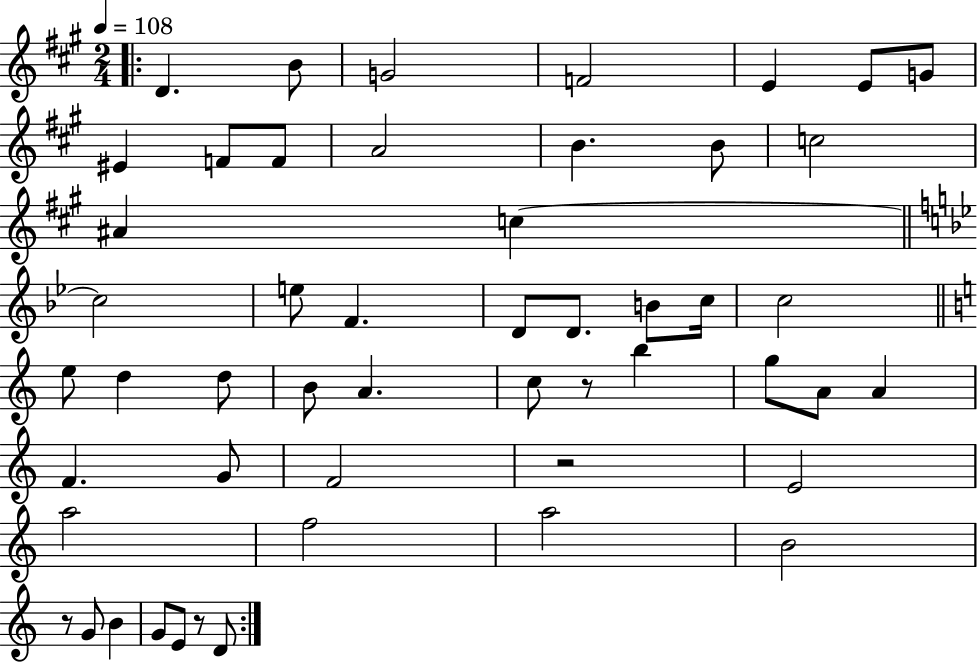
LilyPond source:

{
  \clef treble
  \numericTimeSignature
  \time 2/4
  \key a \major
  \tempo 4 = 108
  \repeat volta 2 { \bar ".|:" d'4. b'8 | g'2 | f'2 | e'4 e'8 g'8 | \break eis'4 f'8 f'8 | a'2 | b'4. b'8 | c''2 | \break ais'4 c''4~ | \bar "||" \break \key bes \major c''2 | e''8 f'4. | d'8 d'8. b'8 c''16 | c''2 | \break \bar "||" \break \key c \major e''8 d''4 d''8 | b'8 a'4. | c''8 r8 b''4 | g''8 a'8 a'4 | \break f'4. g'8 | f'2 | r2 | e'2 | \break a''2 | f''2 | a''2 | b'2 | \break r8 g'8 b'4 | g'8 e'8 r8 d'8 | }
}